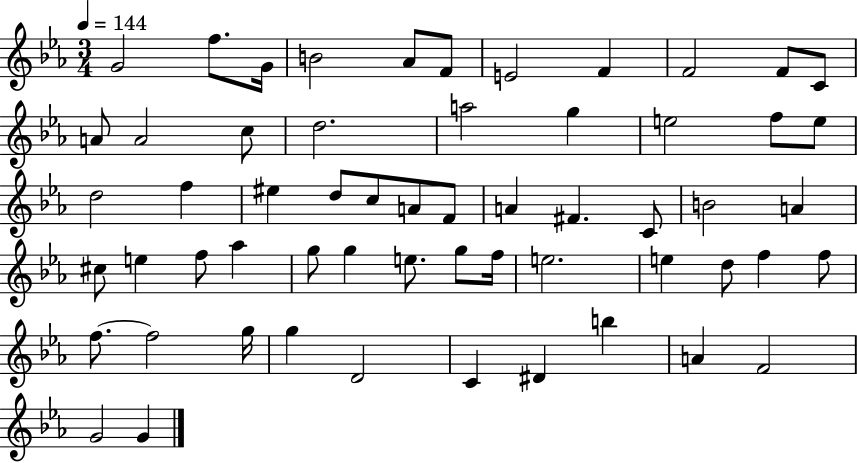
G4/h F5/e. G4/s B4/h Ab4/e F4/e E4/h F4/q F4/h F4/e C4/e A4/e A4/h C5/e D5/h. A5/h G5/q E5/h F5/e E5/e D5/h F5/q E#5/q D5/e C5/e A4/e F4/e A4/q F#4/q. C4/e B4/h A4/q C#5/e E5/q F5/e Ab5/q G5/e G5/q E5/e. G5/e F5/s E5/h. E5/q D5/e F5/q F5/e F5/e. F5/h G5/s G5/q D4/h C4/q D#4/q B5/q A4/q F4/h G4/h G4/q